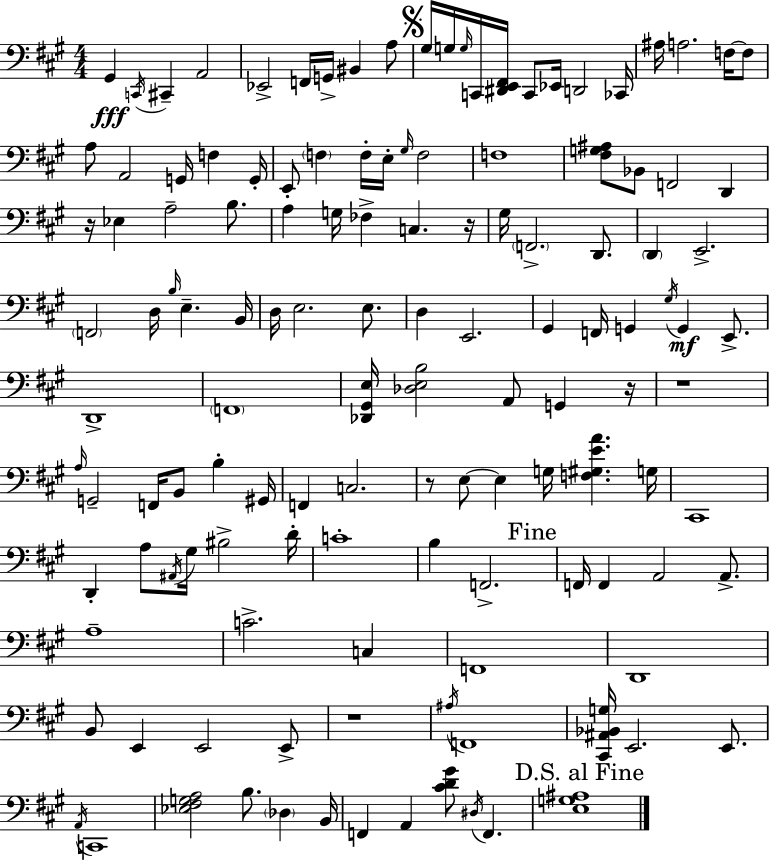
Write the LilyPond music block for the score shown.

{
  \clef bass
  \numericTimeSignature
  \time 4/4
  \key a \major
  gis,4\fff \acciaccatura { c,16 } cis,4-- a,2 | ees,2-> f,16 g,16-> bis,4 a8 | \mark \markup { \musicglyph "scripts.segno" } gis16 g16 \grace { g16 } c,16 <dis, e, fis,>16 c,8 ees,16 d,2 ces,16 | ais16 a2. f16~ f8 | \break a8 a,2 g,16 f4 g,16-. | e,8-. \parenthesize f4 f16-. e16-. \grace { gis16 } f2 | f1 | <fis g ais>8 bes,8 f,2 d,4 | \break r16 ees4 a2-- b8. | a4 g16 fes4-> c4. r16 | gis16 \parenthesize f,2.-> d,8. | \parenthesize d,4 e,2.-> | \break \parenthesize f,2 d16 \grace { b16 } e4.-- b,16 | d16 e2. e8. | d4 e,2. | gis,4 f,16 g,4 \acciaccatura { gis16 }\mf g,4 e,8.-> | \break d,1-> | \parenthesize f,1 | <des, gis, e>16 <des e b>2 a,8 g,4 r16 | r1 | \break \grace { a16 } g,2-- f,16 b,8 b4-. gis,16 | f,4 c2. | r8 e8~ e4 g16 <f gis e' a'>4. g16 | cis,1 | \break d,4-. a8 \acciaccatura { ais,16 } gis16 bis2-> d'16-. | c'1-. | b4 f,2.-> | \once \override Score.RehearsalMark.break-visibility = #begin-of-line-invisible \once \override Score.RehearsalMark.self-alignment-X = #RIGHT \mark "Fine" f,16 f,4 a,2 a,8.-> | \break a1-- | c'2.-> c4 | f,1 | d,1 | \break b,8 e,4 e,2 e,8-> | r1 | \acciaccatura { ais16 } f,1 | <cis, ais, bes, g>16 e,2. e,8. | \break \acciaccatura { a,16 } c,1 | <ees fis g a>2 b8. \parenthesize des4 b,16 | f,4 a,4 <cis' d' gis'>8 \acciaccatura { dis16 } f,4. | <e g ais>1 | \break \once \override Score.RehearsalMark.break-visibility = #begin-of-line-invisible \once \override Score.RehearsalMark.self-alignment-X = #RIGHT \mark "D.S. al Fine" \bar "|."
}